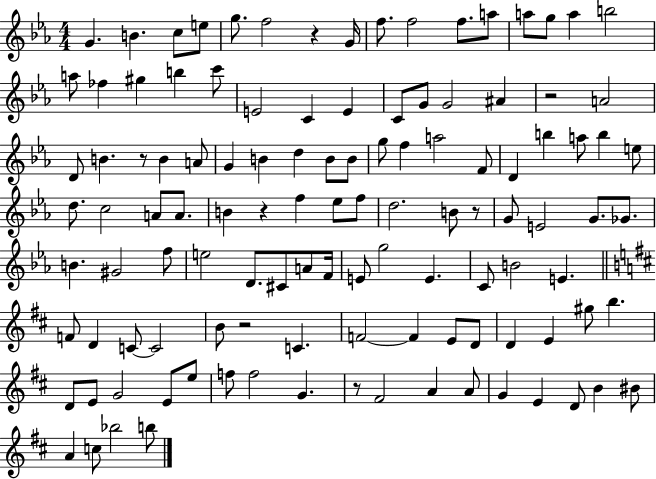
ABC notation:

X:1
T:
M:4/4
L:1/8
K:Eb
G3 =B3 c =e | g3/2 f4 z2 G/2 | f3/2 f4 f3/2 =a | =a g =a2 =b4 |
=a _f2 ^g2 =b2 c' | =E4 C2 =E2 | C G G4 ^A2 | z4 =A4 |
D =B3 z =B2 =A | G2 =B2 d2 =B =B | g f2 =a4 F | D2 =b2 =a =b2 =e |
d3/2 c4 =A =A3/2 | =B2 z2 f2 e f | d6 =B z | G =E4 G3/2 _G3/2 |
=B3 ^G4 f | =e4 D3/2 ^C =A F/2 | =E g4 =E3 | C =B4 =E3 ||
K:D
=F D2 =C- =C4 | B z4 =C3 | =F4- =F2 E D | D2 E2 ^g b3 |
D E G4 E e | =f =f4 G3 | z F4 A2 A | G2 E2 D B2 ^B |
A2 =c _b4 =b |]